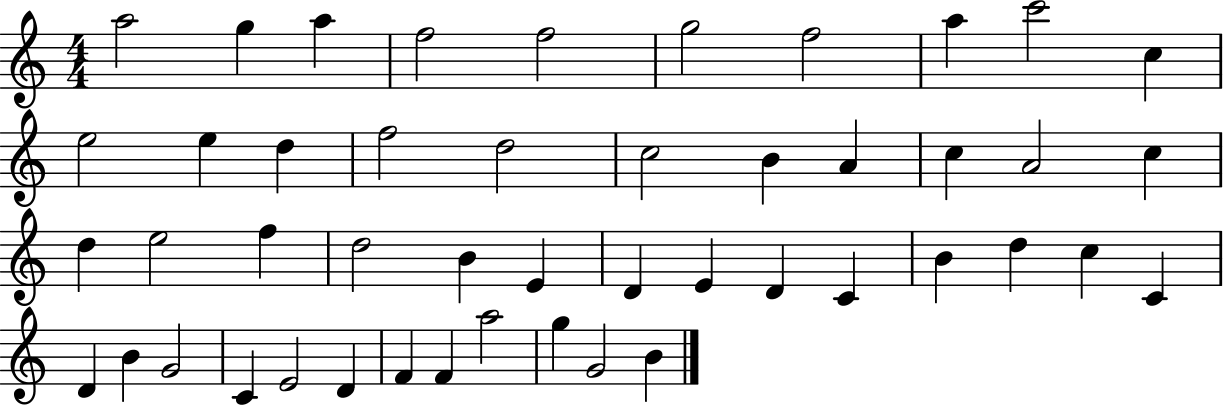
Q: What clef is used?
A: treble